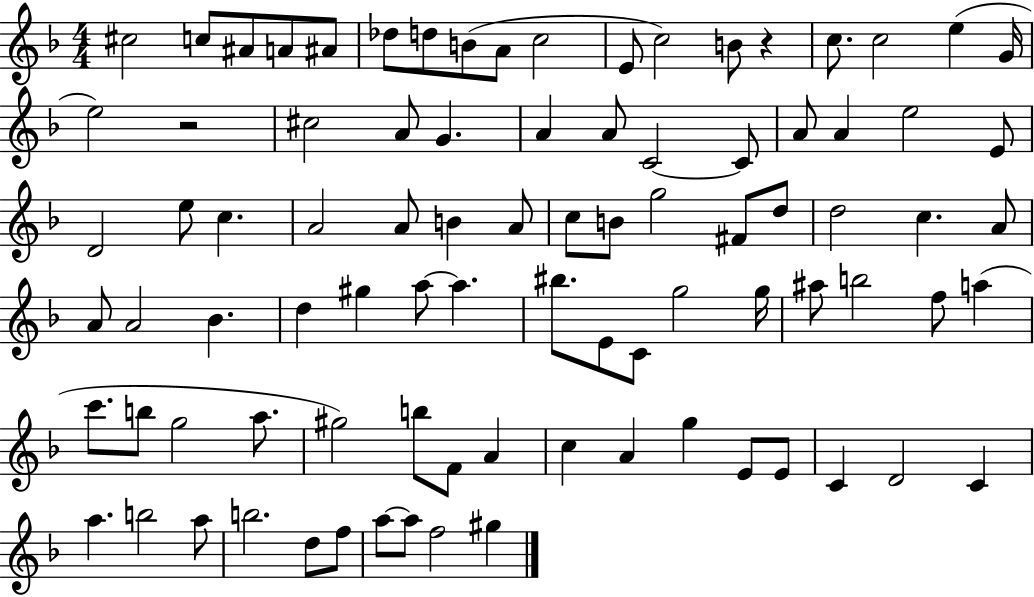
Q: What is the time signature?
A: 4/4